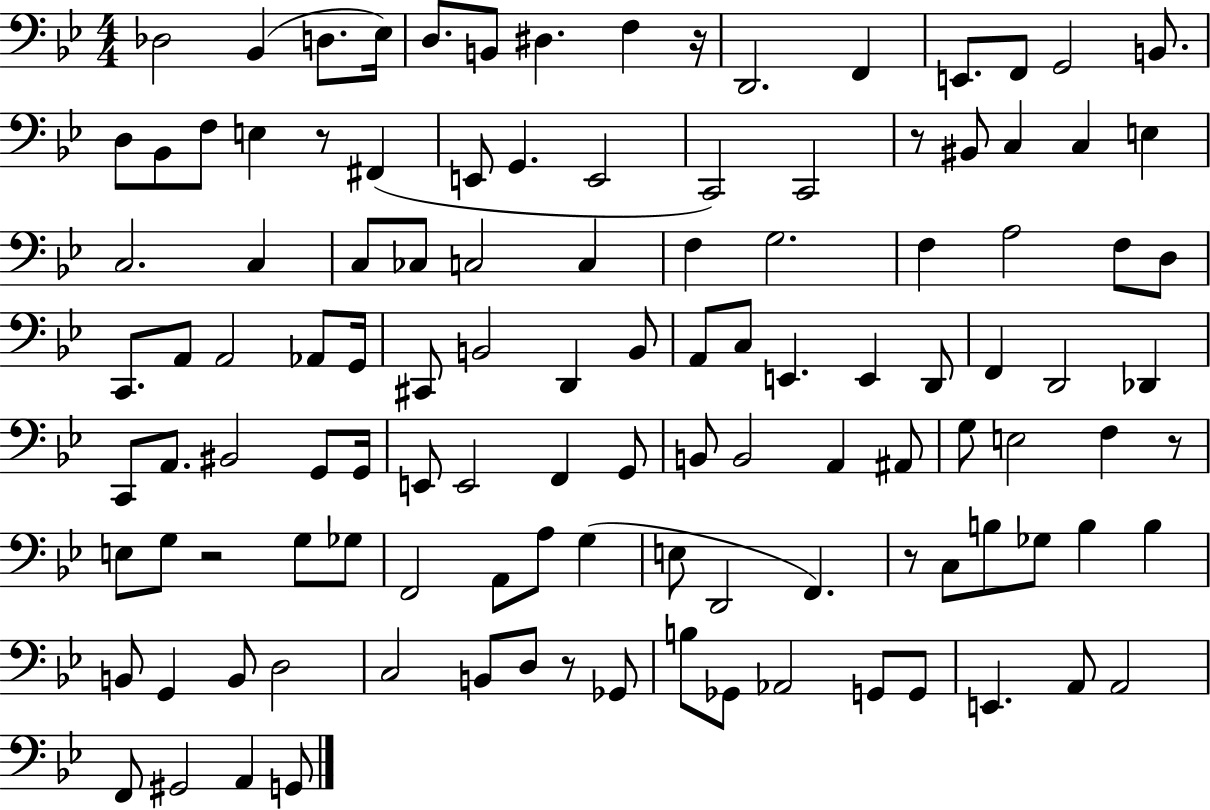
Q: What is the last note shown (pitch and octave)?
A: G2